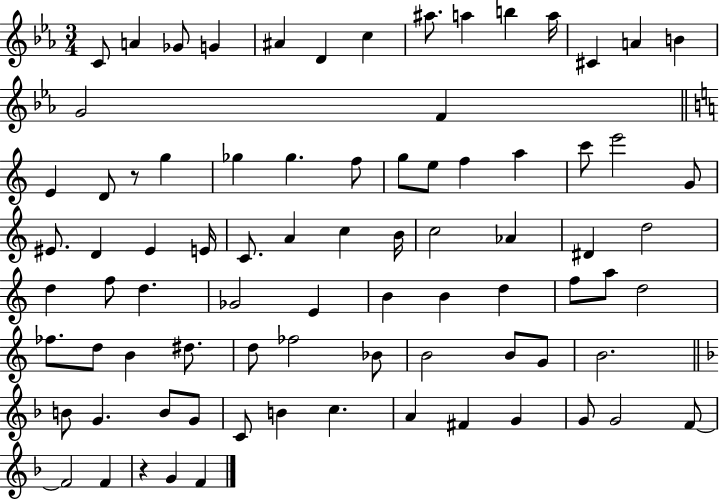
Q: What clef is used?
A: treble